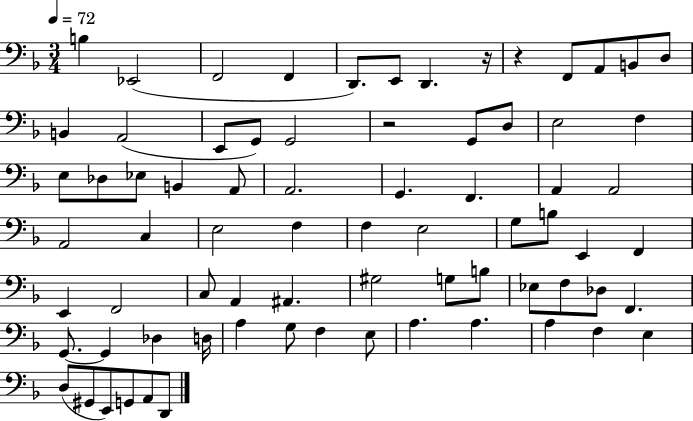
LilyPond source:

{
  \clef bass
  \numericTimeSignature
  \time 3/4
  \key f \major
  \tempo 4 = 72
  b4 ees,2( | f,2 f,4 | d,8.) e,8 d,4. r16 | r4 f,8 a,8 b,8 d8 | \break b,4 a,2( | e,8 g,8) g,2 | r2 g,8 d8 | e2 f4 | \break e8 des8 ees8 b,4 a,8 | a,2. | g,4. f,4. | a,4 a,2 | \break a,2 c4 | e2 f4 | f4 e2 | g8 b8 e,4 f,4 | \break e,4 f,2 | c8 a,4 ais,4. | gis2 g8 b8 | ees8 f8 des8 f,4. | \break g,8.~ g,4 des4 d16 | a4 g8 f4 e8 | a4. a4. | a4 f4 e4 | \break d8( gis,8 e,8) g,8 a,8 d,8 | \bar "|."
}